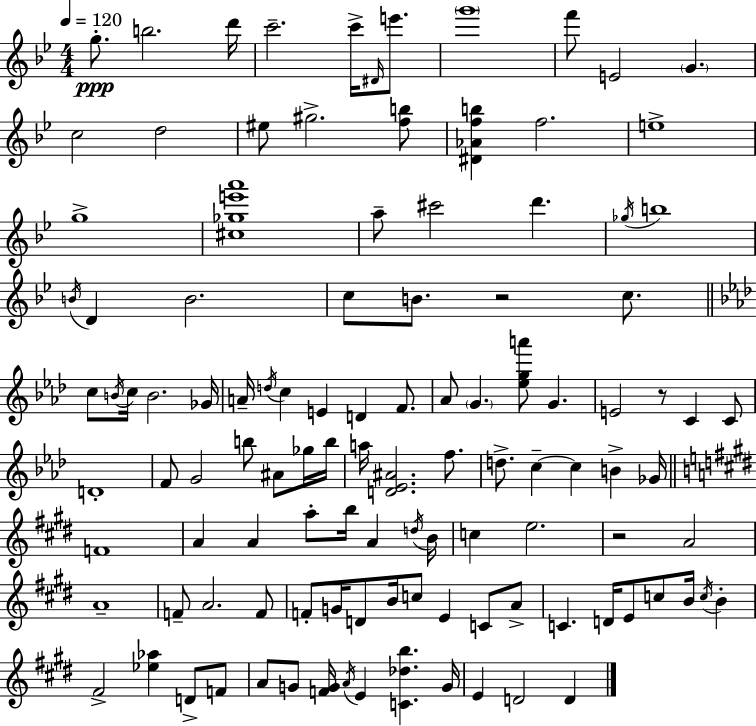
G5/e. B5/h. D6/s C6/h. C6/s {D#4/s} E6/e. G6/w F6/e E4/h G4/q. C5/h D5/h E#5/e G#5/h. [F5,B5]/e [D#4,Ab4,F5,B5]/q F5/h. E5/w G5/w [C#5,Gb5,E6,A6]/w A5/e C#6/h D6/q. {Gb5/s} B5/w {B4/s} D4/q B4/h. C5/e B4/e. R/h C5/e. C5/e {B4/s} C5/s B4/h. Gb4/s A4/s {D5/s} C5/q E4/q D4/q F4/e. Ab4/e G4/q. [Eb5,G5,A6]/e G4/q. E4/h R/e C4/q C4/e D4/w F4/e G4/h B5/e A#4/e Gb5/s B5/s A5/s [D4,Eb4,A#4]/h. F5/e. D5/e. C5/q C5/q B4/q Gb4/s F4/w A4/q A4/q A5/e B5/s A4/q {D5/s} B4/s C5/q E5/h. R/h A4/h A4/w F4/e A4/h. F4/e F4/e G4/s D4/e B4/s C5/e E4/q C4/e A4/e C4/q. D4/s E4/e C5/e B4/s {C5/s} B4/q F#4/h [Eb5,Ab5]/q D4/e F4/e A4/e G4/e [F4,G4]/s {A4/s} E4/q [C4,Db5,B5]/q. G4/s E4/q D4/h D4/q